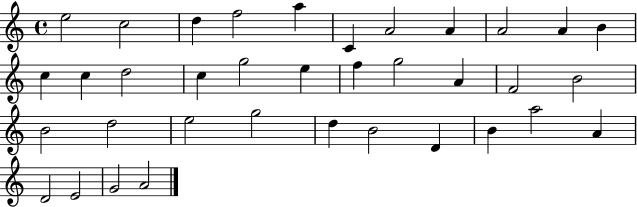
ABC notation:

X:1
T:
M:C
L:1/8
K:C
e4 c4 | d2 f4 a2 | C2 A4 A2 | A4 A2 B2 |
c2 c2 d4 | c2 g4 e2 | f2 g4 A2 | F4 B4 |
B4 d4 | e4 g4 | d2 B4 D2 | B2 a4 A2 |
D4 E4 | G4 A4 |]